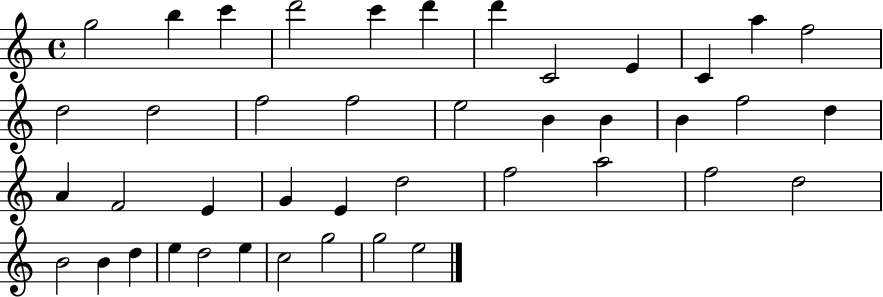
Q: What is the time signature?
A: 4/4